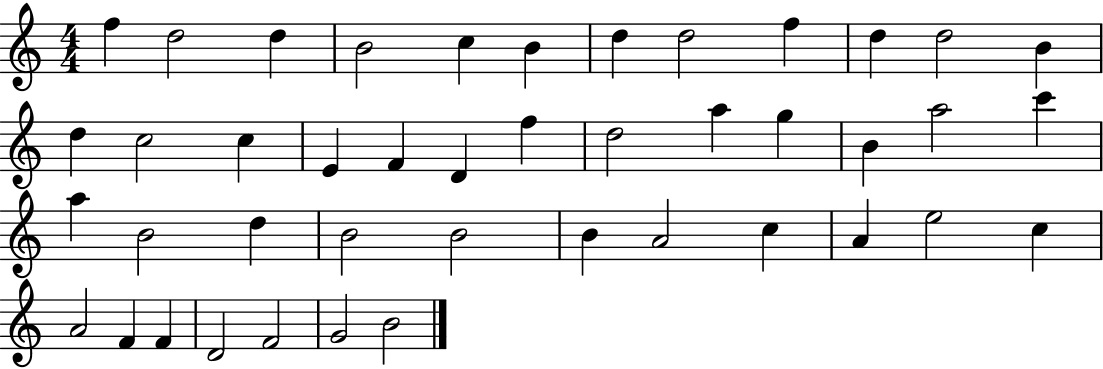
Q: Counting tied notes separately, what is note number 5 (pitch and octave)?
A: C5